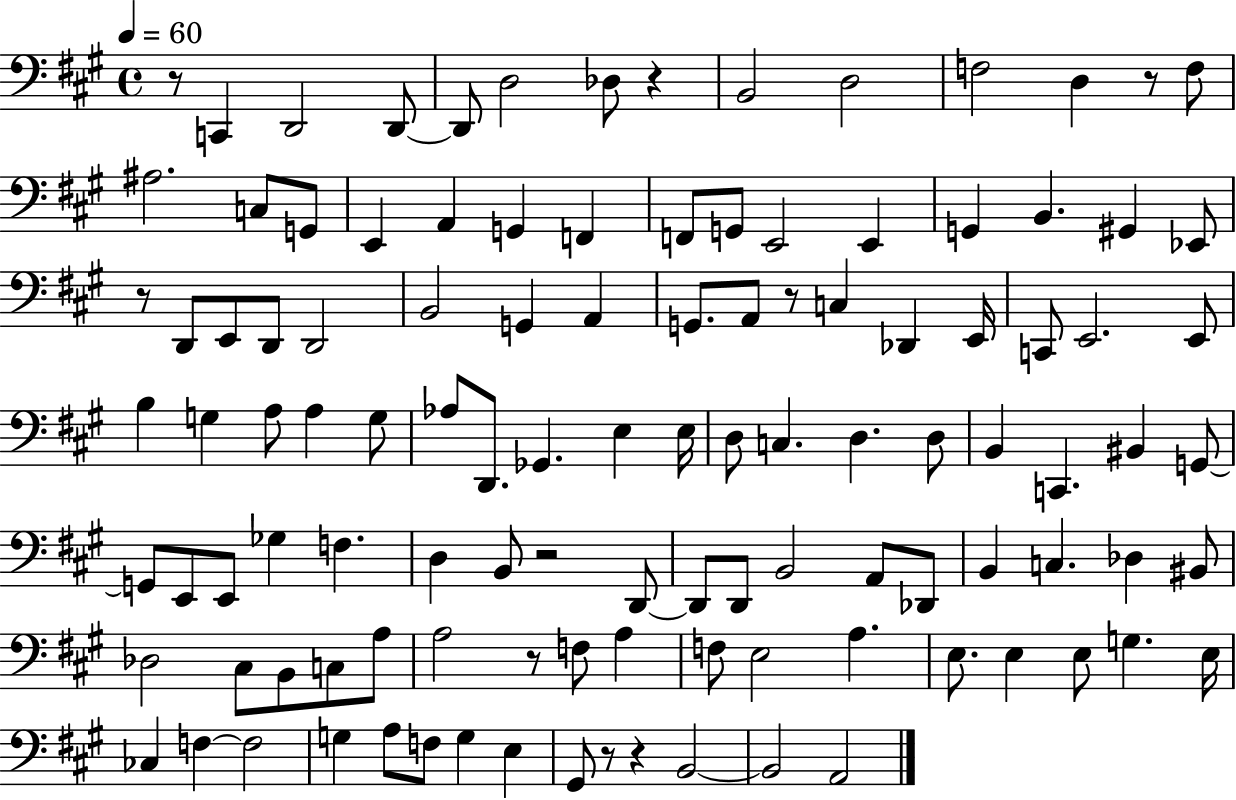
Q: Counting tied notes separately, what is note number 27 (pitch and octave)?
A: D2